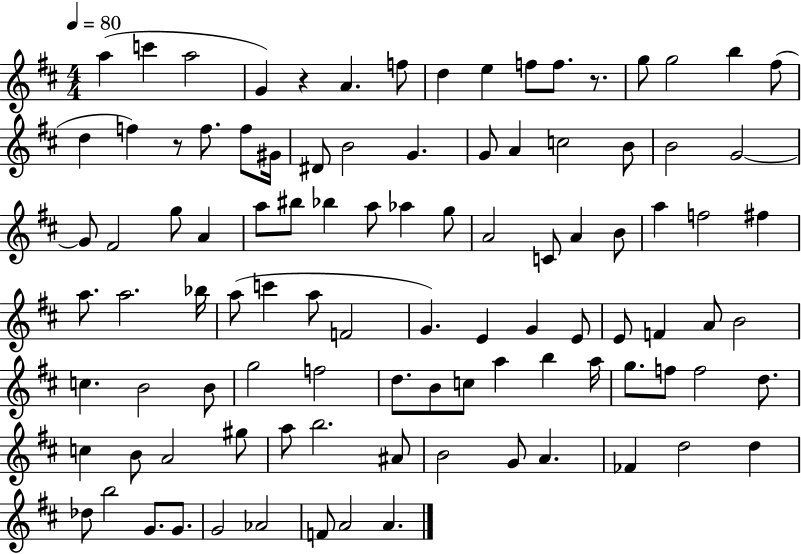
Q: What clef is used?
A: treble